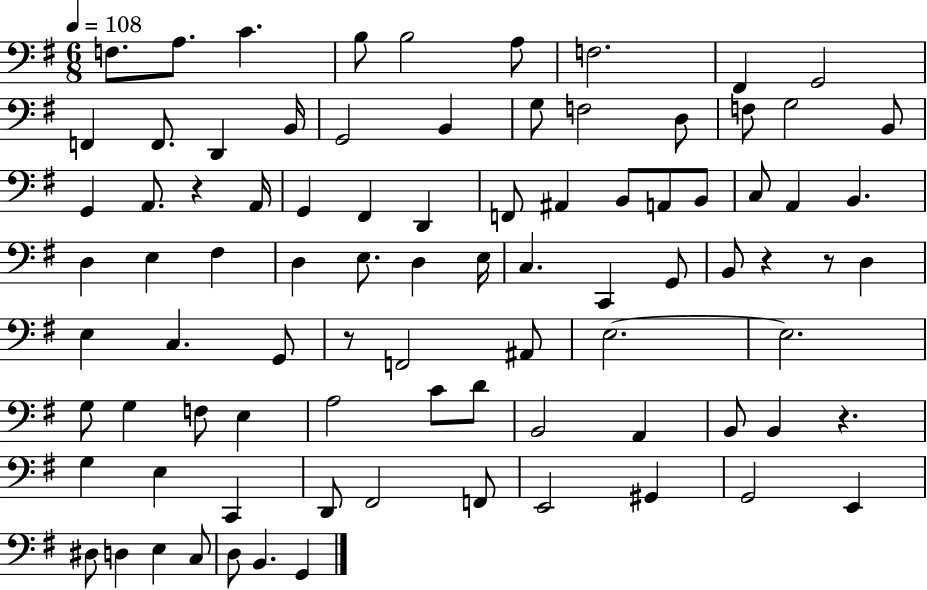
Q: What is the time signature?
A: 6/8